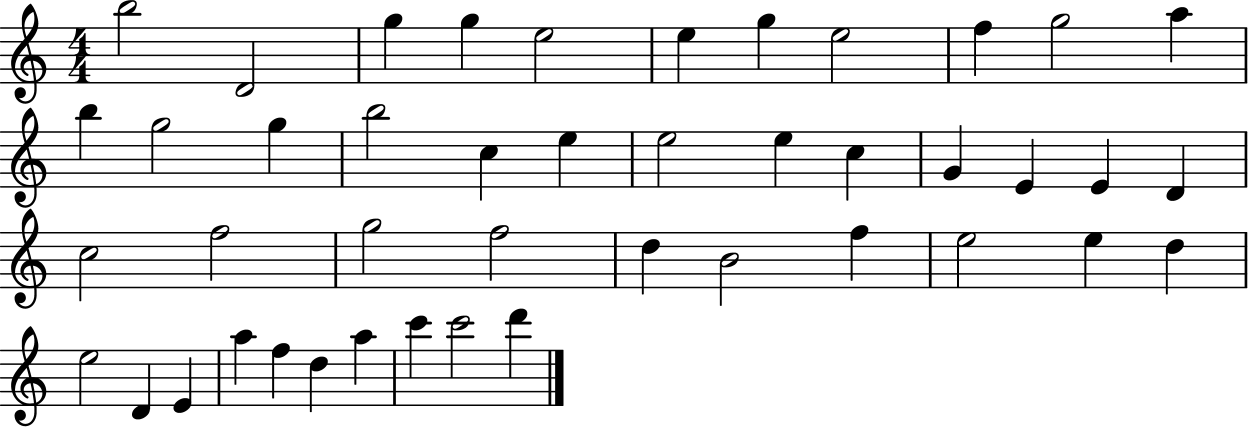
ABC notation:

X:1
T:
M:4/4
L:1/8
K:C
b4 D4 | g2 g2 e4 | e2 g2 e4 | f2 g4 a2 |
b2 g4 g2 | b4 c2 e2 | e4 e2 c2 | G2 E2 E2 D2 |
c4 f4 | g4 f4 | d2 B4 f2 | e4 e2 d2 |
e4 D2 E2 | a2 f2 d2 a2 | c'2 c'4 d'2 |]